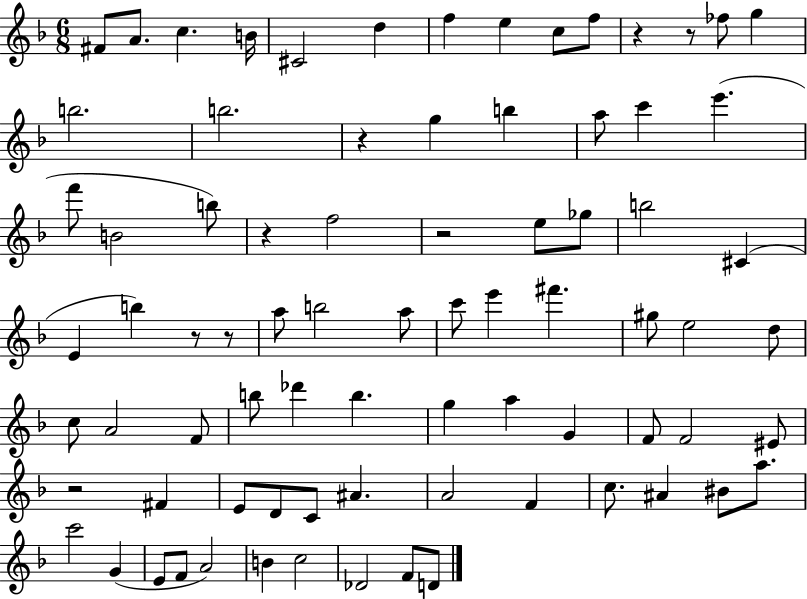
F#4/e A4/e. C5/q. B4/s C#4/h D5/q F5/q E5/q C5/e F5/e R/q R/e Fb5/e G5/q B5/h. B5/h. R/q G5/q B5/q A5/e C6/q E6/q. F6/e B4/h B5/e R/q F5/h R/h E5/e Gb5/e B5/h C#4/q E4/q B5/q R/e R/e A5/e B5/h A5/e C6/e E6/q F#6/q. G#5/e E5/h D5/e C5/e A4/h F4/e B5/e Db6/q B5/q. G5/q A5/q G4/q F4/e F4/h E#4/e R/h F#4/q E4/e D4/e C4/e A#4/q. A4/h F4/q C5/e. A#4/q B#4/e A5/e. C6/h G4/q E4/e F4/e A4/h B4/q C5/h Db4/h F4/e D4/e